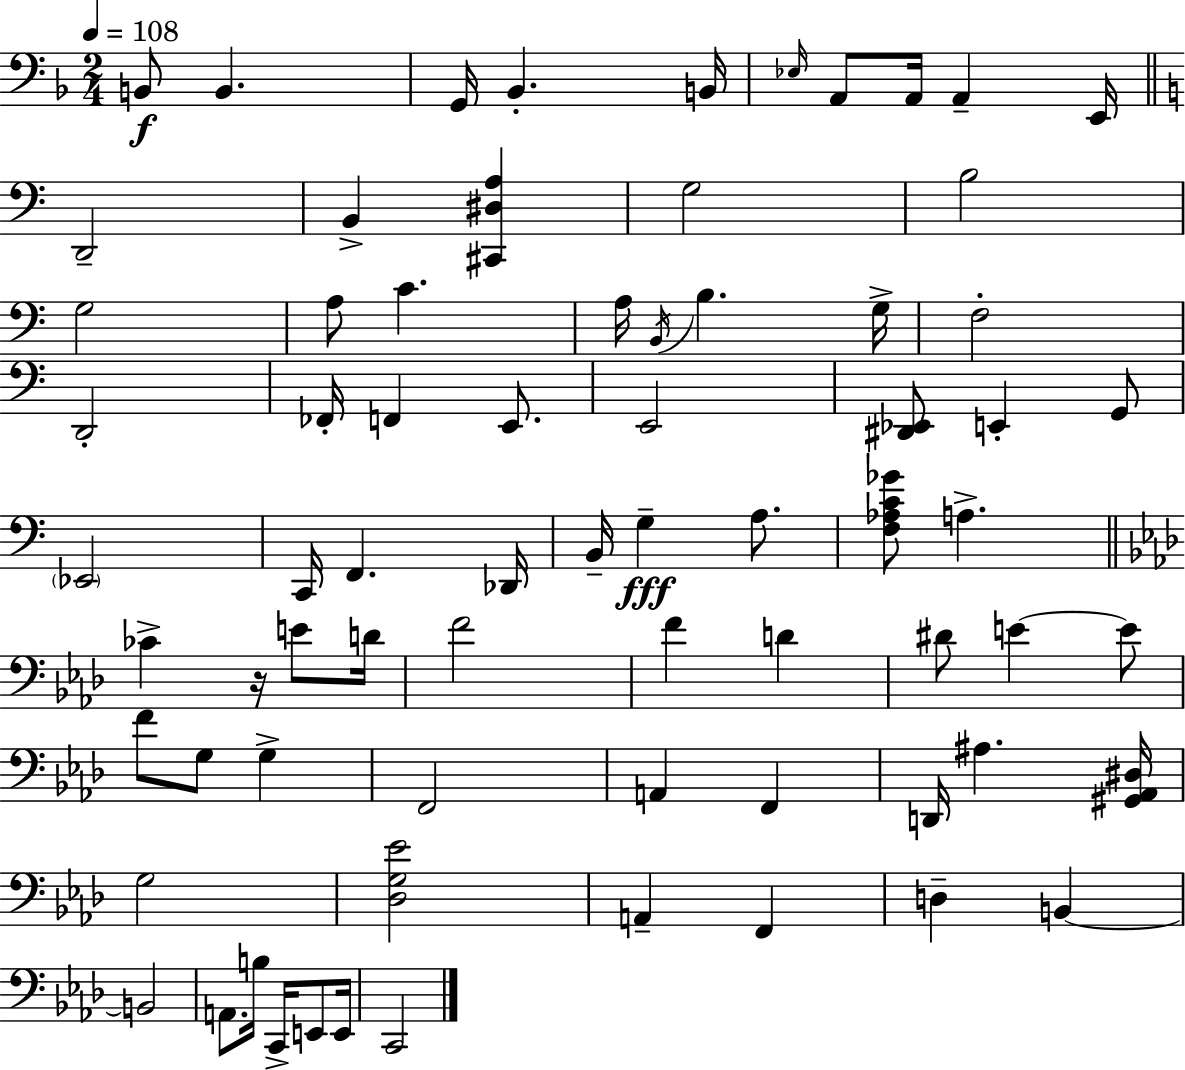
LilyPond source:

{
  \clef bass
  \numericTimeSignature
  \time 2/4
  \key d \minor
  \tempo 4 = 108
  b,8\f b,4. | g,16 bes,4.-. b,16 | \grace { ees16 } a,8 a,16 a,4-- e,16 | \bar "||" \break \key c \major d,2-- | b,4-> <cis, dis a>4 | g2 | b2 | \break g2 | a8 c'4. | a16 \acciaccatura { b,16 } b4. g16-> | f2-. | \break d,2-. | fes,16-. f,4 e,8. | e,2 | <dis, ees,>8 e,4-. g,8 | \break \parenthesize ees,2 | c,16 f,4. des,16 | b,16-- g4--\fff a8. | <f aes c' ges'>8 a4.-> | \break \bar "||" \break \key aes \major ces'4-> r16 e'8 d'16 | f'2 | f'4 d'4 | dis'8 e'4~ e'8 | \break f'8 g8 g4-> | f,2 | a,4 f,4 | d,16 ais4. <gis, aes, dis>16 | \break g2 | <des g ees'>2 | a,4-- f,4 | d4-- b,4~ | \break b,2 | a,8. b16 c,16-> e,8 e,16 | c,2 | \bar "|."
}